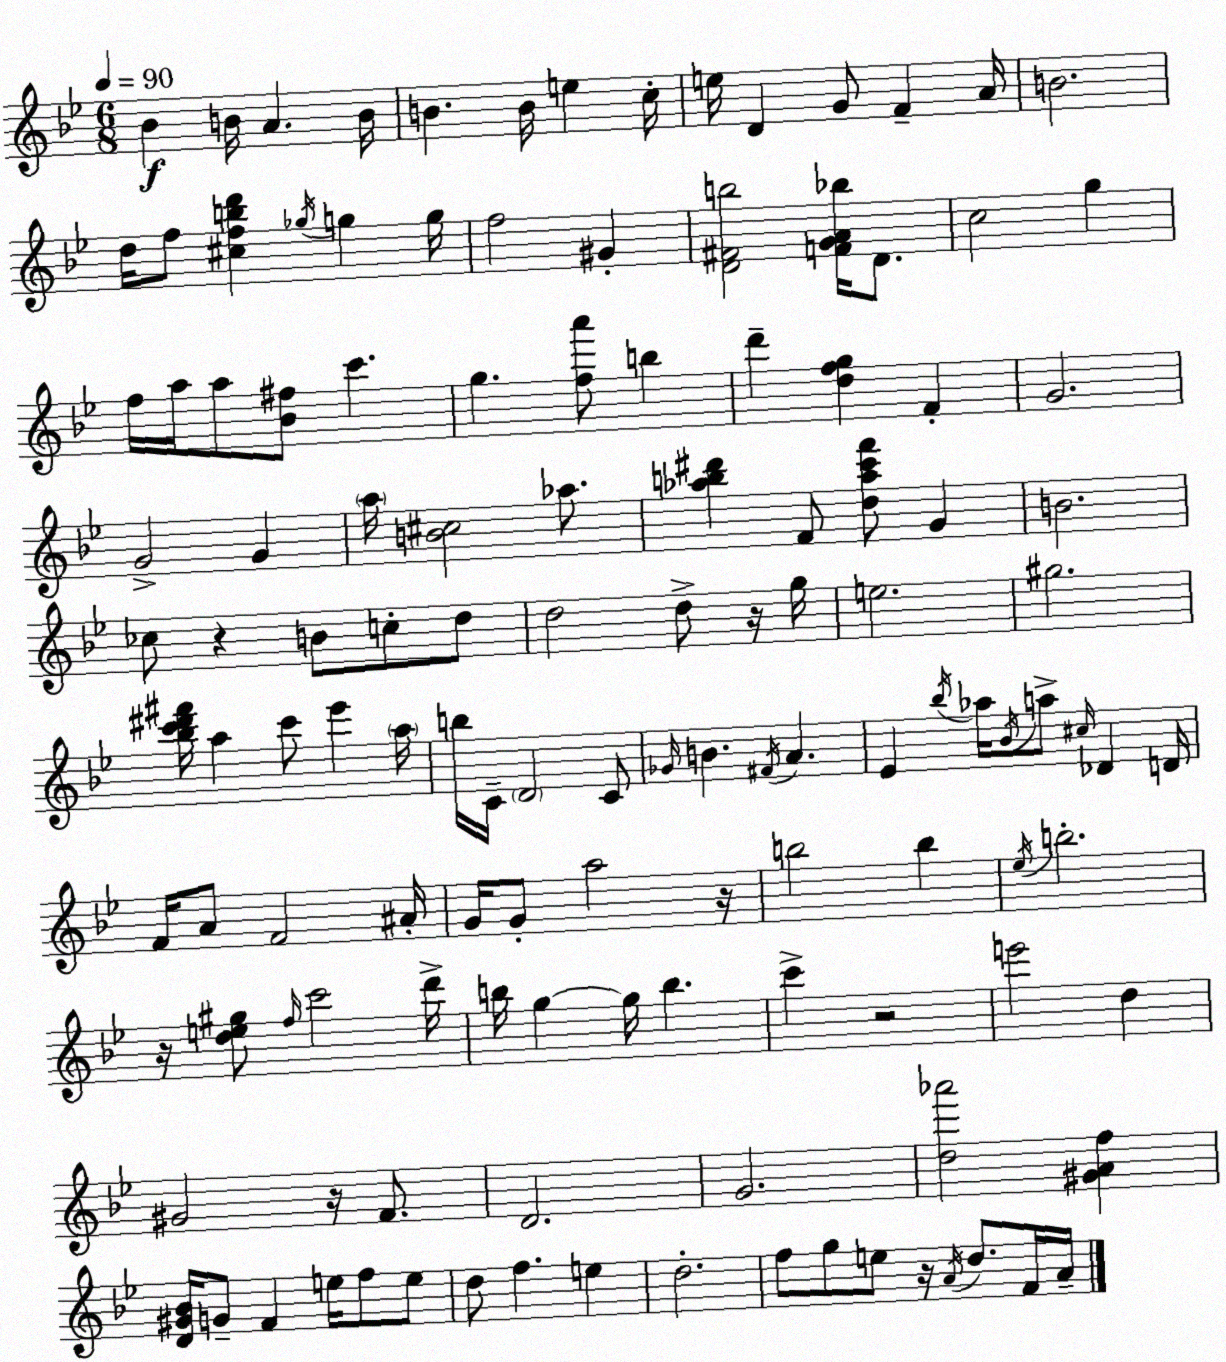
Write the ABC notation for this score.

X:1
T:
M:6/8
L:1/8
Q:1/4=90
K:Bb
!f!B2 =B/2 A3 =B/2 | =B3 =B/2 =e2 .c/2 | =e/2 D2 G !tenuto!F2 A/2 | =B6 |
d/2 f [^cf=bd']2 {/_g/2} =g2 =g/2 | f4 .^G2 | [D^F=b]4 [=FGA_b]/2 D3/2 | c4 g2 |
f/2 a/2 a [B^f] c'3 | g3 [fa'] =b2 | !tenuto!d'2 [dfg]2 .F2 | G6 |
!accent!G4 G2 | a/2 [=B^c]4 _a3/2 | [_a=b^d']2 F [=d_ac'f'] G2 | =B6 |
_c z2 =B .=c d | d4 !accent!d z/2 g/2 | =e6 | ^g6 |
[bc'^d'^f']/2 a2 c' e'2 a/2 | =b/2 !tenuto!C/2 D4 C | {_G/2} =B3 {/^F/2} A3 | E2 {/b/2} _a/2 {/B/2} !accent!=a {^c/2} _D2 =D/2 |
F/2 A F4 .^A/2 | G/2 .G a4 z/2 | =b4 =b2 | {/e/2} .=b6 |
z/2 [d=e^g] {f/2} c'4 !accent!d'/2 | =b/2 g2- g/2 =b3 | !accent!c'2 z4 | =e'4 d2 |
^G4 z/2 F3/2 | D6 | G6 | [d_a']4 [^G=Af]2 |
[D^GB]/2 !tenuto!=G F2 =e/2 f =e | d f3 =e2 | .d6 | f g =e z/2 {/A/2} d3/2 F/2 !tenuto!A/2 |]